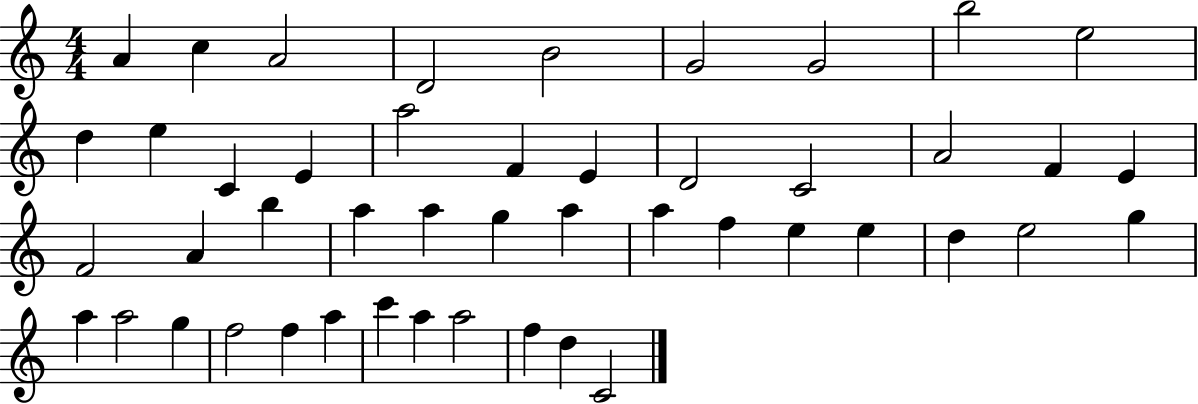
X:1
T:
M:4/4
L:1/8
K:C
A2 c2 A4 | D4 B4 | G4 G4 | b4 e4 |
d2 e2 C2 E2 | a4 F2 E2 | D4 C4 | A4 F2 E2 |
F4 A2 b2 | a2 a2 g2 a2 | a2 f2 e2 e2 | d2 e4 g2 |
a2 a4 g2 | f4 f2 a2 | c'2 a2 a4 | f2 d2 C4 |]